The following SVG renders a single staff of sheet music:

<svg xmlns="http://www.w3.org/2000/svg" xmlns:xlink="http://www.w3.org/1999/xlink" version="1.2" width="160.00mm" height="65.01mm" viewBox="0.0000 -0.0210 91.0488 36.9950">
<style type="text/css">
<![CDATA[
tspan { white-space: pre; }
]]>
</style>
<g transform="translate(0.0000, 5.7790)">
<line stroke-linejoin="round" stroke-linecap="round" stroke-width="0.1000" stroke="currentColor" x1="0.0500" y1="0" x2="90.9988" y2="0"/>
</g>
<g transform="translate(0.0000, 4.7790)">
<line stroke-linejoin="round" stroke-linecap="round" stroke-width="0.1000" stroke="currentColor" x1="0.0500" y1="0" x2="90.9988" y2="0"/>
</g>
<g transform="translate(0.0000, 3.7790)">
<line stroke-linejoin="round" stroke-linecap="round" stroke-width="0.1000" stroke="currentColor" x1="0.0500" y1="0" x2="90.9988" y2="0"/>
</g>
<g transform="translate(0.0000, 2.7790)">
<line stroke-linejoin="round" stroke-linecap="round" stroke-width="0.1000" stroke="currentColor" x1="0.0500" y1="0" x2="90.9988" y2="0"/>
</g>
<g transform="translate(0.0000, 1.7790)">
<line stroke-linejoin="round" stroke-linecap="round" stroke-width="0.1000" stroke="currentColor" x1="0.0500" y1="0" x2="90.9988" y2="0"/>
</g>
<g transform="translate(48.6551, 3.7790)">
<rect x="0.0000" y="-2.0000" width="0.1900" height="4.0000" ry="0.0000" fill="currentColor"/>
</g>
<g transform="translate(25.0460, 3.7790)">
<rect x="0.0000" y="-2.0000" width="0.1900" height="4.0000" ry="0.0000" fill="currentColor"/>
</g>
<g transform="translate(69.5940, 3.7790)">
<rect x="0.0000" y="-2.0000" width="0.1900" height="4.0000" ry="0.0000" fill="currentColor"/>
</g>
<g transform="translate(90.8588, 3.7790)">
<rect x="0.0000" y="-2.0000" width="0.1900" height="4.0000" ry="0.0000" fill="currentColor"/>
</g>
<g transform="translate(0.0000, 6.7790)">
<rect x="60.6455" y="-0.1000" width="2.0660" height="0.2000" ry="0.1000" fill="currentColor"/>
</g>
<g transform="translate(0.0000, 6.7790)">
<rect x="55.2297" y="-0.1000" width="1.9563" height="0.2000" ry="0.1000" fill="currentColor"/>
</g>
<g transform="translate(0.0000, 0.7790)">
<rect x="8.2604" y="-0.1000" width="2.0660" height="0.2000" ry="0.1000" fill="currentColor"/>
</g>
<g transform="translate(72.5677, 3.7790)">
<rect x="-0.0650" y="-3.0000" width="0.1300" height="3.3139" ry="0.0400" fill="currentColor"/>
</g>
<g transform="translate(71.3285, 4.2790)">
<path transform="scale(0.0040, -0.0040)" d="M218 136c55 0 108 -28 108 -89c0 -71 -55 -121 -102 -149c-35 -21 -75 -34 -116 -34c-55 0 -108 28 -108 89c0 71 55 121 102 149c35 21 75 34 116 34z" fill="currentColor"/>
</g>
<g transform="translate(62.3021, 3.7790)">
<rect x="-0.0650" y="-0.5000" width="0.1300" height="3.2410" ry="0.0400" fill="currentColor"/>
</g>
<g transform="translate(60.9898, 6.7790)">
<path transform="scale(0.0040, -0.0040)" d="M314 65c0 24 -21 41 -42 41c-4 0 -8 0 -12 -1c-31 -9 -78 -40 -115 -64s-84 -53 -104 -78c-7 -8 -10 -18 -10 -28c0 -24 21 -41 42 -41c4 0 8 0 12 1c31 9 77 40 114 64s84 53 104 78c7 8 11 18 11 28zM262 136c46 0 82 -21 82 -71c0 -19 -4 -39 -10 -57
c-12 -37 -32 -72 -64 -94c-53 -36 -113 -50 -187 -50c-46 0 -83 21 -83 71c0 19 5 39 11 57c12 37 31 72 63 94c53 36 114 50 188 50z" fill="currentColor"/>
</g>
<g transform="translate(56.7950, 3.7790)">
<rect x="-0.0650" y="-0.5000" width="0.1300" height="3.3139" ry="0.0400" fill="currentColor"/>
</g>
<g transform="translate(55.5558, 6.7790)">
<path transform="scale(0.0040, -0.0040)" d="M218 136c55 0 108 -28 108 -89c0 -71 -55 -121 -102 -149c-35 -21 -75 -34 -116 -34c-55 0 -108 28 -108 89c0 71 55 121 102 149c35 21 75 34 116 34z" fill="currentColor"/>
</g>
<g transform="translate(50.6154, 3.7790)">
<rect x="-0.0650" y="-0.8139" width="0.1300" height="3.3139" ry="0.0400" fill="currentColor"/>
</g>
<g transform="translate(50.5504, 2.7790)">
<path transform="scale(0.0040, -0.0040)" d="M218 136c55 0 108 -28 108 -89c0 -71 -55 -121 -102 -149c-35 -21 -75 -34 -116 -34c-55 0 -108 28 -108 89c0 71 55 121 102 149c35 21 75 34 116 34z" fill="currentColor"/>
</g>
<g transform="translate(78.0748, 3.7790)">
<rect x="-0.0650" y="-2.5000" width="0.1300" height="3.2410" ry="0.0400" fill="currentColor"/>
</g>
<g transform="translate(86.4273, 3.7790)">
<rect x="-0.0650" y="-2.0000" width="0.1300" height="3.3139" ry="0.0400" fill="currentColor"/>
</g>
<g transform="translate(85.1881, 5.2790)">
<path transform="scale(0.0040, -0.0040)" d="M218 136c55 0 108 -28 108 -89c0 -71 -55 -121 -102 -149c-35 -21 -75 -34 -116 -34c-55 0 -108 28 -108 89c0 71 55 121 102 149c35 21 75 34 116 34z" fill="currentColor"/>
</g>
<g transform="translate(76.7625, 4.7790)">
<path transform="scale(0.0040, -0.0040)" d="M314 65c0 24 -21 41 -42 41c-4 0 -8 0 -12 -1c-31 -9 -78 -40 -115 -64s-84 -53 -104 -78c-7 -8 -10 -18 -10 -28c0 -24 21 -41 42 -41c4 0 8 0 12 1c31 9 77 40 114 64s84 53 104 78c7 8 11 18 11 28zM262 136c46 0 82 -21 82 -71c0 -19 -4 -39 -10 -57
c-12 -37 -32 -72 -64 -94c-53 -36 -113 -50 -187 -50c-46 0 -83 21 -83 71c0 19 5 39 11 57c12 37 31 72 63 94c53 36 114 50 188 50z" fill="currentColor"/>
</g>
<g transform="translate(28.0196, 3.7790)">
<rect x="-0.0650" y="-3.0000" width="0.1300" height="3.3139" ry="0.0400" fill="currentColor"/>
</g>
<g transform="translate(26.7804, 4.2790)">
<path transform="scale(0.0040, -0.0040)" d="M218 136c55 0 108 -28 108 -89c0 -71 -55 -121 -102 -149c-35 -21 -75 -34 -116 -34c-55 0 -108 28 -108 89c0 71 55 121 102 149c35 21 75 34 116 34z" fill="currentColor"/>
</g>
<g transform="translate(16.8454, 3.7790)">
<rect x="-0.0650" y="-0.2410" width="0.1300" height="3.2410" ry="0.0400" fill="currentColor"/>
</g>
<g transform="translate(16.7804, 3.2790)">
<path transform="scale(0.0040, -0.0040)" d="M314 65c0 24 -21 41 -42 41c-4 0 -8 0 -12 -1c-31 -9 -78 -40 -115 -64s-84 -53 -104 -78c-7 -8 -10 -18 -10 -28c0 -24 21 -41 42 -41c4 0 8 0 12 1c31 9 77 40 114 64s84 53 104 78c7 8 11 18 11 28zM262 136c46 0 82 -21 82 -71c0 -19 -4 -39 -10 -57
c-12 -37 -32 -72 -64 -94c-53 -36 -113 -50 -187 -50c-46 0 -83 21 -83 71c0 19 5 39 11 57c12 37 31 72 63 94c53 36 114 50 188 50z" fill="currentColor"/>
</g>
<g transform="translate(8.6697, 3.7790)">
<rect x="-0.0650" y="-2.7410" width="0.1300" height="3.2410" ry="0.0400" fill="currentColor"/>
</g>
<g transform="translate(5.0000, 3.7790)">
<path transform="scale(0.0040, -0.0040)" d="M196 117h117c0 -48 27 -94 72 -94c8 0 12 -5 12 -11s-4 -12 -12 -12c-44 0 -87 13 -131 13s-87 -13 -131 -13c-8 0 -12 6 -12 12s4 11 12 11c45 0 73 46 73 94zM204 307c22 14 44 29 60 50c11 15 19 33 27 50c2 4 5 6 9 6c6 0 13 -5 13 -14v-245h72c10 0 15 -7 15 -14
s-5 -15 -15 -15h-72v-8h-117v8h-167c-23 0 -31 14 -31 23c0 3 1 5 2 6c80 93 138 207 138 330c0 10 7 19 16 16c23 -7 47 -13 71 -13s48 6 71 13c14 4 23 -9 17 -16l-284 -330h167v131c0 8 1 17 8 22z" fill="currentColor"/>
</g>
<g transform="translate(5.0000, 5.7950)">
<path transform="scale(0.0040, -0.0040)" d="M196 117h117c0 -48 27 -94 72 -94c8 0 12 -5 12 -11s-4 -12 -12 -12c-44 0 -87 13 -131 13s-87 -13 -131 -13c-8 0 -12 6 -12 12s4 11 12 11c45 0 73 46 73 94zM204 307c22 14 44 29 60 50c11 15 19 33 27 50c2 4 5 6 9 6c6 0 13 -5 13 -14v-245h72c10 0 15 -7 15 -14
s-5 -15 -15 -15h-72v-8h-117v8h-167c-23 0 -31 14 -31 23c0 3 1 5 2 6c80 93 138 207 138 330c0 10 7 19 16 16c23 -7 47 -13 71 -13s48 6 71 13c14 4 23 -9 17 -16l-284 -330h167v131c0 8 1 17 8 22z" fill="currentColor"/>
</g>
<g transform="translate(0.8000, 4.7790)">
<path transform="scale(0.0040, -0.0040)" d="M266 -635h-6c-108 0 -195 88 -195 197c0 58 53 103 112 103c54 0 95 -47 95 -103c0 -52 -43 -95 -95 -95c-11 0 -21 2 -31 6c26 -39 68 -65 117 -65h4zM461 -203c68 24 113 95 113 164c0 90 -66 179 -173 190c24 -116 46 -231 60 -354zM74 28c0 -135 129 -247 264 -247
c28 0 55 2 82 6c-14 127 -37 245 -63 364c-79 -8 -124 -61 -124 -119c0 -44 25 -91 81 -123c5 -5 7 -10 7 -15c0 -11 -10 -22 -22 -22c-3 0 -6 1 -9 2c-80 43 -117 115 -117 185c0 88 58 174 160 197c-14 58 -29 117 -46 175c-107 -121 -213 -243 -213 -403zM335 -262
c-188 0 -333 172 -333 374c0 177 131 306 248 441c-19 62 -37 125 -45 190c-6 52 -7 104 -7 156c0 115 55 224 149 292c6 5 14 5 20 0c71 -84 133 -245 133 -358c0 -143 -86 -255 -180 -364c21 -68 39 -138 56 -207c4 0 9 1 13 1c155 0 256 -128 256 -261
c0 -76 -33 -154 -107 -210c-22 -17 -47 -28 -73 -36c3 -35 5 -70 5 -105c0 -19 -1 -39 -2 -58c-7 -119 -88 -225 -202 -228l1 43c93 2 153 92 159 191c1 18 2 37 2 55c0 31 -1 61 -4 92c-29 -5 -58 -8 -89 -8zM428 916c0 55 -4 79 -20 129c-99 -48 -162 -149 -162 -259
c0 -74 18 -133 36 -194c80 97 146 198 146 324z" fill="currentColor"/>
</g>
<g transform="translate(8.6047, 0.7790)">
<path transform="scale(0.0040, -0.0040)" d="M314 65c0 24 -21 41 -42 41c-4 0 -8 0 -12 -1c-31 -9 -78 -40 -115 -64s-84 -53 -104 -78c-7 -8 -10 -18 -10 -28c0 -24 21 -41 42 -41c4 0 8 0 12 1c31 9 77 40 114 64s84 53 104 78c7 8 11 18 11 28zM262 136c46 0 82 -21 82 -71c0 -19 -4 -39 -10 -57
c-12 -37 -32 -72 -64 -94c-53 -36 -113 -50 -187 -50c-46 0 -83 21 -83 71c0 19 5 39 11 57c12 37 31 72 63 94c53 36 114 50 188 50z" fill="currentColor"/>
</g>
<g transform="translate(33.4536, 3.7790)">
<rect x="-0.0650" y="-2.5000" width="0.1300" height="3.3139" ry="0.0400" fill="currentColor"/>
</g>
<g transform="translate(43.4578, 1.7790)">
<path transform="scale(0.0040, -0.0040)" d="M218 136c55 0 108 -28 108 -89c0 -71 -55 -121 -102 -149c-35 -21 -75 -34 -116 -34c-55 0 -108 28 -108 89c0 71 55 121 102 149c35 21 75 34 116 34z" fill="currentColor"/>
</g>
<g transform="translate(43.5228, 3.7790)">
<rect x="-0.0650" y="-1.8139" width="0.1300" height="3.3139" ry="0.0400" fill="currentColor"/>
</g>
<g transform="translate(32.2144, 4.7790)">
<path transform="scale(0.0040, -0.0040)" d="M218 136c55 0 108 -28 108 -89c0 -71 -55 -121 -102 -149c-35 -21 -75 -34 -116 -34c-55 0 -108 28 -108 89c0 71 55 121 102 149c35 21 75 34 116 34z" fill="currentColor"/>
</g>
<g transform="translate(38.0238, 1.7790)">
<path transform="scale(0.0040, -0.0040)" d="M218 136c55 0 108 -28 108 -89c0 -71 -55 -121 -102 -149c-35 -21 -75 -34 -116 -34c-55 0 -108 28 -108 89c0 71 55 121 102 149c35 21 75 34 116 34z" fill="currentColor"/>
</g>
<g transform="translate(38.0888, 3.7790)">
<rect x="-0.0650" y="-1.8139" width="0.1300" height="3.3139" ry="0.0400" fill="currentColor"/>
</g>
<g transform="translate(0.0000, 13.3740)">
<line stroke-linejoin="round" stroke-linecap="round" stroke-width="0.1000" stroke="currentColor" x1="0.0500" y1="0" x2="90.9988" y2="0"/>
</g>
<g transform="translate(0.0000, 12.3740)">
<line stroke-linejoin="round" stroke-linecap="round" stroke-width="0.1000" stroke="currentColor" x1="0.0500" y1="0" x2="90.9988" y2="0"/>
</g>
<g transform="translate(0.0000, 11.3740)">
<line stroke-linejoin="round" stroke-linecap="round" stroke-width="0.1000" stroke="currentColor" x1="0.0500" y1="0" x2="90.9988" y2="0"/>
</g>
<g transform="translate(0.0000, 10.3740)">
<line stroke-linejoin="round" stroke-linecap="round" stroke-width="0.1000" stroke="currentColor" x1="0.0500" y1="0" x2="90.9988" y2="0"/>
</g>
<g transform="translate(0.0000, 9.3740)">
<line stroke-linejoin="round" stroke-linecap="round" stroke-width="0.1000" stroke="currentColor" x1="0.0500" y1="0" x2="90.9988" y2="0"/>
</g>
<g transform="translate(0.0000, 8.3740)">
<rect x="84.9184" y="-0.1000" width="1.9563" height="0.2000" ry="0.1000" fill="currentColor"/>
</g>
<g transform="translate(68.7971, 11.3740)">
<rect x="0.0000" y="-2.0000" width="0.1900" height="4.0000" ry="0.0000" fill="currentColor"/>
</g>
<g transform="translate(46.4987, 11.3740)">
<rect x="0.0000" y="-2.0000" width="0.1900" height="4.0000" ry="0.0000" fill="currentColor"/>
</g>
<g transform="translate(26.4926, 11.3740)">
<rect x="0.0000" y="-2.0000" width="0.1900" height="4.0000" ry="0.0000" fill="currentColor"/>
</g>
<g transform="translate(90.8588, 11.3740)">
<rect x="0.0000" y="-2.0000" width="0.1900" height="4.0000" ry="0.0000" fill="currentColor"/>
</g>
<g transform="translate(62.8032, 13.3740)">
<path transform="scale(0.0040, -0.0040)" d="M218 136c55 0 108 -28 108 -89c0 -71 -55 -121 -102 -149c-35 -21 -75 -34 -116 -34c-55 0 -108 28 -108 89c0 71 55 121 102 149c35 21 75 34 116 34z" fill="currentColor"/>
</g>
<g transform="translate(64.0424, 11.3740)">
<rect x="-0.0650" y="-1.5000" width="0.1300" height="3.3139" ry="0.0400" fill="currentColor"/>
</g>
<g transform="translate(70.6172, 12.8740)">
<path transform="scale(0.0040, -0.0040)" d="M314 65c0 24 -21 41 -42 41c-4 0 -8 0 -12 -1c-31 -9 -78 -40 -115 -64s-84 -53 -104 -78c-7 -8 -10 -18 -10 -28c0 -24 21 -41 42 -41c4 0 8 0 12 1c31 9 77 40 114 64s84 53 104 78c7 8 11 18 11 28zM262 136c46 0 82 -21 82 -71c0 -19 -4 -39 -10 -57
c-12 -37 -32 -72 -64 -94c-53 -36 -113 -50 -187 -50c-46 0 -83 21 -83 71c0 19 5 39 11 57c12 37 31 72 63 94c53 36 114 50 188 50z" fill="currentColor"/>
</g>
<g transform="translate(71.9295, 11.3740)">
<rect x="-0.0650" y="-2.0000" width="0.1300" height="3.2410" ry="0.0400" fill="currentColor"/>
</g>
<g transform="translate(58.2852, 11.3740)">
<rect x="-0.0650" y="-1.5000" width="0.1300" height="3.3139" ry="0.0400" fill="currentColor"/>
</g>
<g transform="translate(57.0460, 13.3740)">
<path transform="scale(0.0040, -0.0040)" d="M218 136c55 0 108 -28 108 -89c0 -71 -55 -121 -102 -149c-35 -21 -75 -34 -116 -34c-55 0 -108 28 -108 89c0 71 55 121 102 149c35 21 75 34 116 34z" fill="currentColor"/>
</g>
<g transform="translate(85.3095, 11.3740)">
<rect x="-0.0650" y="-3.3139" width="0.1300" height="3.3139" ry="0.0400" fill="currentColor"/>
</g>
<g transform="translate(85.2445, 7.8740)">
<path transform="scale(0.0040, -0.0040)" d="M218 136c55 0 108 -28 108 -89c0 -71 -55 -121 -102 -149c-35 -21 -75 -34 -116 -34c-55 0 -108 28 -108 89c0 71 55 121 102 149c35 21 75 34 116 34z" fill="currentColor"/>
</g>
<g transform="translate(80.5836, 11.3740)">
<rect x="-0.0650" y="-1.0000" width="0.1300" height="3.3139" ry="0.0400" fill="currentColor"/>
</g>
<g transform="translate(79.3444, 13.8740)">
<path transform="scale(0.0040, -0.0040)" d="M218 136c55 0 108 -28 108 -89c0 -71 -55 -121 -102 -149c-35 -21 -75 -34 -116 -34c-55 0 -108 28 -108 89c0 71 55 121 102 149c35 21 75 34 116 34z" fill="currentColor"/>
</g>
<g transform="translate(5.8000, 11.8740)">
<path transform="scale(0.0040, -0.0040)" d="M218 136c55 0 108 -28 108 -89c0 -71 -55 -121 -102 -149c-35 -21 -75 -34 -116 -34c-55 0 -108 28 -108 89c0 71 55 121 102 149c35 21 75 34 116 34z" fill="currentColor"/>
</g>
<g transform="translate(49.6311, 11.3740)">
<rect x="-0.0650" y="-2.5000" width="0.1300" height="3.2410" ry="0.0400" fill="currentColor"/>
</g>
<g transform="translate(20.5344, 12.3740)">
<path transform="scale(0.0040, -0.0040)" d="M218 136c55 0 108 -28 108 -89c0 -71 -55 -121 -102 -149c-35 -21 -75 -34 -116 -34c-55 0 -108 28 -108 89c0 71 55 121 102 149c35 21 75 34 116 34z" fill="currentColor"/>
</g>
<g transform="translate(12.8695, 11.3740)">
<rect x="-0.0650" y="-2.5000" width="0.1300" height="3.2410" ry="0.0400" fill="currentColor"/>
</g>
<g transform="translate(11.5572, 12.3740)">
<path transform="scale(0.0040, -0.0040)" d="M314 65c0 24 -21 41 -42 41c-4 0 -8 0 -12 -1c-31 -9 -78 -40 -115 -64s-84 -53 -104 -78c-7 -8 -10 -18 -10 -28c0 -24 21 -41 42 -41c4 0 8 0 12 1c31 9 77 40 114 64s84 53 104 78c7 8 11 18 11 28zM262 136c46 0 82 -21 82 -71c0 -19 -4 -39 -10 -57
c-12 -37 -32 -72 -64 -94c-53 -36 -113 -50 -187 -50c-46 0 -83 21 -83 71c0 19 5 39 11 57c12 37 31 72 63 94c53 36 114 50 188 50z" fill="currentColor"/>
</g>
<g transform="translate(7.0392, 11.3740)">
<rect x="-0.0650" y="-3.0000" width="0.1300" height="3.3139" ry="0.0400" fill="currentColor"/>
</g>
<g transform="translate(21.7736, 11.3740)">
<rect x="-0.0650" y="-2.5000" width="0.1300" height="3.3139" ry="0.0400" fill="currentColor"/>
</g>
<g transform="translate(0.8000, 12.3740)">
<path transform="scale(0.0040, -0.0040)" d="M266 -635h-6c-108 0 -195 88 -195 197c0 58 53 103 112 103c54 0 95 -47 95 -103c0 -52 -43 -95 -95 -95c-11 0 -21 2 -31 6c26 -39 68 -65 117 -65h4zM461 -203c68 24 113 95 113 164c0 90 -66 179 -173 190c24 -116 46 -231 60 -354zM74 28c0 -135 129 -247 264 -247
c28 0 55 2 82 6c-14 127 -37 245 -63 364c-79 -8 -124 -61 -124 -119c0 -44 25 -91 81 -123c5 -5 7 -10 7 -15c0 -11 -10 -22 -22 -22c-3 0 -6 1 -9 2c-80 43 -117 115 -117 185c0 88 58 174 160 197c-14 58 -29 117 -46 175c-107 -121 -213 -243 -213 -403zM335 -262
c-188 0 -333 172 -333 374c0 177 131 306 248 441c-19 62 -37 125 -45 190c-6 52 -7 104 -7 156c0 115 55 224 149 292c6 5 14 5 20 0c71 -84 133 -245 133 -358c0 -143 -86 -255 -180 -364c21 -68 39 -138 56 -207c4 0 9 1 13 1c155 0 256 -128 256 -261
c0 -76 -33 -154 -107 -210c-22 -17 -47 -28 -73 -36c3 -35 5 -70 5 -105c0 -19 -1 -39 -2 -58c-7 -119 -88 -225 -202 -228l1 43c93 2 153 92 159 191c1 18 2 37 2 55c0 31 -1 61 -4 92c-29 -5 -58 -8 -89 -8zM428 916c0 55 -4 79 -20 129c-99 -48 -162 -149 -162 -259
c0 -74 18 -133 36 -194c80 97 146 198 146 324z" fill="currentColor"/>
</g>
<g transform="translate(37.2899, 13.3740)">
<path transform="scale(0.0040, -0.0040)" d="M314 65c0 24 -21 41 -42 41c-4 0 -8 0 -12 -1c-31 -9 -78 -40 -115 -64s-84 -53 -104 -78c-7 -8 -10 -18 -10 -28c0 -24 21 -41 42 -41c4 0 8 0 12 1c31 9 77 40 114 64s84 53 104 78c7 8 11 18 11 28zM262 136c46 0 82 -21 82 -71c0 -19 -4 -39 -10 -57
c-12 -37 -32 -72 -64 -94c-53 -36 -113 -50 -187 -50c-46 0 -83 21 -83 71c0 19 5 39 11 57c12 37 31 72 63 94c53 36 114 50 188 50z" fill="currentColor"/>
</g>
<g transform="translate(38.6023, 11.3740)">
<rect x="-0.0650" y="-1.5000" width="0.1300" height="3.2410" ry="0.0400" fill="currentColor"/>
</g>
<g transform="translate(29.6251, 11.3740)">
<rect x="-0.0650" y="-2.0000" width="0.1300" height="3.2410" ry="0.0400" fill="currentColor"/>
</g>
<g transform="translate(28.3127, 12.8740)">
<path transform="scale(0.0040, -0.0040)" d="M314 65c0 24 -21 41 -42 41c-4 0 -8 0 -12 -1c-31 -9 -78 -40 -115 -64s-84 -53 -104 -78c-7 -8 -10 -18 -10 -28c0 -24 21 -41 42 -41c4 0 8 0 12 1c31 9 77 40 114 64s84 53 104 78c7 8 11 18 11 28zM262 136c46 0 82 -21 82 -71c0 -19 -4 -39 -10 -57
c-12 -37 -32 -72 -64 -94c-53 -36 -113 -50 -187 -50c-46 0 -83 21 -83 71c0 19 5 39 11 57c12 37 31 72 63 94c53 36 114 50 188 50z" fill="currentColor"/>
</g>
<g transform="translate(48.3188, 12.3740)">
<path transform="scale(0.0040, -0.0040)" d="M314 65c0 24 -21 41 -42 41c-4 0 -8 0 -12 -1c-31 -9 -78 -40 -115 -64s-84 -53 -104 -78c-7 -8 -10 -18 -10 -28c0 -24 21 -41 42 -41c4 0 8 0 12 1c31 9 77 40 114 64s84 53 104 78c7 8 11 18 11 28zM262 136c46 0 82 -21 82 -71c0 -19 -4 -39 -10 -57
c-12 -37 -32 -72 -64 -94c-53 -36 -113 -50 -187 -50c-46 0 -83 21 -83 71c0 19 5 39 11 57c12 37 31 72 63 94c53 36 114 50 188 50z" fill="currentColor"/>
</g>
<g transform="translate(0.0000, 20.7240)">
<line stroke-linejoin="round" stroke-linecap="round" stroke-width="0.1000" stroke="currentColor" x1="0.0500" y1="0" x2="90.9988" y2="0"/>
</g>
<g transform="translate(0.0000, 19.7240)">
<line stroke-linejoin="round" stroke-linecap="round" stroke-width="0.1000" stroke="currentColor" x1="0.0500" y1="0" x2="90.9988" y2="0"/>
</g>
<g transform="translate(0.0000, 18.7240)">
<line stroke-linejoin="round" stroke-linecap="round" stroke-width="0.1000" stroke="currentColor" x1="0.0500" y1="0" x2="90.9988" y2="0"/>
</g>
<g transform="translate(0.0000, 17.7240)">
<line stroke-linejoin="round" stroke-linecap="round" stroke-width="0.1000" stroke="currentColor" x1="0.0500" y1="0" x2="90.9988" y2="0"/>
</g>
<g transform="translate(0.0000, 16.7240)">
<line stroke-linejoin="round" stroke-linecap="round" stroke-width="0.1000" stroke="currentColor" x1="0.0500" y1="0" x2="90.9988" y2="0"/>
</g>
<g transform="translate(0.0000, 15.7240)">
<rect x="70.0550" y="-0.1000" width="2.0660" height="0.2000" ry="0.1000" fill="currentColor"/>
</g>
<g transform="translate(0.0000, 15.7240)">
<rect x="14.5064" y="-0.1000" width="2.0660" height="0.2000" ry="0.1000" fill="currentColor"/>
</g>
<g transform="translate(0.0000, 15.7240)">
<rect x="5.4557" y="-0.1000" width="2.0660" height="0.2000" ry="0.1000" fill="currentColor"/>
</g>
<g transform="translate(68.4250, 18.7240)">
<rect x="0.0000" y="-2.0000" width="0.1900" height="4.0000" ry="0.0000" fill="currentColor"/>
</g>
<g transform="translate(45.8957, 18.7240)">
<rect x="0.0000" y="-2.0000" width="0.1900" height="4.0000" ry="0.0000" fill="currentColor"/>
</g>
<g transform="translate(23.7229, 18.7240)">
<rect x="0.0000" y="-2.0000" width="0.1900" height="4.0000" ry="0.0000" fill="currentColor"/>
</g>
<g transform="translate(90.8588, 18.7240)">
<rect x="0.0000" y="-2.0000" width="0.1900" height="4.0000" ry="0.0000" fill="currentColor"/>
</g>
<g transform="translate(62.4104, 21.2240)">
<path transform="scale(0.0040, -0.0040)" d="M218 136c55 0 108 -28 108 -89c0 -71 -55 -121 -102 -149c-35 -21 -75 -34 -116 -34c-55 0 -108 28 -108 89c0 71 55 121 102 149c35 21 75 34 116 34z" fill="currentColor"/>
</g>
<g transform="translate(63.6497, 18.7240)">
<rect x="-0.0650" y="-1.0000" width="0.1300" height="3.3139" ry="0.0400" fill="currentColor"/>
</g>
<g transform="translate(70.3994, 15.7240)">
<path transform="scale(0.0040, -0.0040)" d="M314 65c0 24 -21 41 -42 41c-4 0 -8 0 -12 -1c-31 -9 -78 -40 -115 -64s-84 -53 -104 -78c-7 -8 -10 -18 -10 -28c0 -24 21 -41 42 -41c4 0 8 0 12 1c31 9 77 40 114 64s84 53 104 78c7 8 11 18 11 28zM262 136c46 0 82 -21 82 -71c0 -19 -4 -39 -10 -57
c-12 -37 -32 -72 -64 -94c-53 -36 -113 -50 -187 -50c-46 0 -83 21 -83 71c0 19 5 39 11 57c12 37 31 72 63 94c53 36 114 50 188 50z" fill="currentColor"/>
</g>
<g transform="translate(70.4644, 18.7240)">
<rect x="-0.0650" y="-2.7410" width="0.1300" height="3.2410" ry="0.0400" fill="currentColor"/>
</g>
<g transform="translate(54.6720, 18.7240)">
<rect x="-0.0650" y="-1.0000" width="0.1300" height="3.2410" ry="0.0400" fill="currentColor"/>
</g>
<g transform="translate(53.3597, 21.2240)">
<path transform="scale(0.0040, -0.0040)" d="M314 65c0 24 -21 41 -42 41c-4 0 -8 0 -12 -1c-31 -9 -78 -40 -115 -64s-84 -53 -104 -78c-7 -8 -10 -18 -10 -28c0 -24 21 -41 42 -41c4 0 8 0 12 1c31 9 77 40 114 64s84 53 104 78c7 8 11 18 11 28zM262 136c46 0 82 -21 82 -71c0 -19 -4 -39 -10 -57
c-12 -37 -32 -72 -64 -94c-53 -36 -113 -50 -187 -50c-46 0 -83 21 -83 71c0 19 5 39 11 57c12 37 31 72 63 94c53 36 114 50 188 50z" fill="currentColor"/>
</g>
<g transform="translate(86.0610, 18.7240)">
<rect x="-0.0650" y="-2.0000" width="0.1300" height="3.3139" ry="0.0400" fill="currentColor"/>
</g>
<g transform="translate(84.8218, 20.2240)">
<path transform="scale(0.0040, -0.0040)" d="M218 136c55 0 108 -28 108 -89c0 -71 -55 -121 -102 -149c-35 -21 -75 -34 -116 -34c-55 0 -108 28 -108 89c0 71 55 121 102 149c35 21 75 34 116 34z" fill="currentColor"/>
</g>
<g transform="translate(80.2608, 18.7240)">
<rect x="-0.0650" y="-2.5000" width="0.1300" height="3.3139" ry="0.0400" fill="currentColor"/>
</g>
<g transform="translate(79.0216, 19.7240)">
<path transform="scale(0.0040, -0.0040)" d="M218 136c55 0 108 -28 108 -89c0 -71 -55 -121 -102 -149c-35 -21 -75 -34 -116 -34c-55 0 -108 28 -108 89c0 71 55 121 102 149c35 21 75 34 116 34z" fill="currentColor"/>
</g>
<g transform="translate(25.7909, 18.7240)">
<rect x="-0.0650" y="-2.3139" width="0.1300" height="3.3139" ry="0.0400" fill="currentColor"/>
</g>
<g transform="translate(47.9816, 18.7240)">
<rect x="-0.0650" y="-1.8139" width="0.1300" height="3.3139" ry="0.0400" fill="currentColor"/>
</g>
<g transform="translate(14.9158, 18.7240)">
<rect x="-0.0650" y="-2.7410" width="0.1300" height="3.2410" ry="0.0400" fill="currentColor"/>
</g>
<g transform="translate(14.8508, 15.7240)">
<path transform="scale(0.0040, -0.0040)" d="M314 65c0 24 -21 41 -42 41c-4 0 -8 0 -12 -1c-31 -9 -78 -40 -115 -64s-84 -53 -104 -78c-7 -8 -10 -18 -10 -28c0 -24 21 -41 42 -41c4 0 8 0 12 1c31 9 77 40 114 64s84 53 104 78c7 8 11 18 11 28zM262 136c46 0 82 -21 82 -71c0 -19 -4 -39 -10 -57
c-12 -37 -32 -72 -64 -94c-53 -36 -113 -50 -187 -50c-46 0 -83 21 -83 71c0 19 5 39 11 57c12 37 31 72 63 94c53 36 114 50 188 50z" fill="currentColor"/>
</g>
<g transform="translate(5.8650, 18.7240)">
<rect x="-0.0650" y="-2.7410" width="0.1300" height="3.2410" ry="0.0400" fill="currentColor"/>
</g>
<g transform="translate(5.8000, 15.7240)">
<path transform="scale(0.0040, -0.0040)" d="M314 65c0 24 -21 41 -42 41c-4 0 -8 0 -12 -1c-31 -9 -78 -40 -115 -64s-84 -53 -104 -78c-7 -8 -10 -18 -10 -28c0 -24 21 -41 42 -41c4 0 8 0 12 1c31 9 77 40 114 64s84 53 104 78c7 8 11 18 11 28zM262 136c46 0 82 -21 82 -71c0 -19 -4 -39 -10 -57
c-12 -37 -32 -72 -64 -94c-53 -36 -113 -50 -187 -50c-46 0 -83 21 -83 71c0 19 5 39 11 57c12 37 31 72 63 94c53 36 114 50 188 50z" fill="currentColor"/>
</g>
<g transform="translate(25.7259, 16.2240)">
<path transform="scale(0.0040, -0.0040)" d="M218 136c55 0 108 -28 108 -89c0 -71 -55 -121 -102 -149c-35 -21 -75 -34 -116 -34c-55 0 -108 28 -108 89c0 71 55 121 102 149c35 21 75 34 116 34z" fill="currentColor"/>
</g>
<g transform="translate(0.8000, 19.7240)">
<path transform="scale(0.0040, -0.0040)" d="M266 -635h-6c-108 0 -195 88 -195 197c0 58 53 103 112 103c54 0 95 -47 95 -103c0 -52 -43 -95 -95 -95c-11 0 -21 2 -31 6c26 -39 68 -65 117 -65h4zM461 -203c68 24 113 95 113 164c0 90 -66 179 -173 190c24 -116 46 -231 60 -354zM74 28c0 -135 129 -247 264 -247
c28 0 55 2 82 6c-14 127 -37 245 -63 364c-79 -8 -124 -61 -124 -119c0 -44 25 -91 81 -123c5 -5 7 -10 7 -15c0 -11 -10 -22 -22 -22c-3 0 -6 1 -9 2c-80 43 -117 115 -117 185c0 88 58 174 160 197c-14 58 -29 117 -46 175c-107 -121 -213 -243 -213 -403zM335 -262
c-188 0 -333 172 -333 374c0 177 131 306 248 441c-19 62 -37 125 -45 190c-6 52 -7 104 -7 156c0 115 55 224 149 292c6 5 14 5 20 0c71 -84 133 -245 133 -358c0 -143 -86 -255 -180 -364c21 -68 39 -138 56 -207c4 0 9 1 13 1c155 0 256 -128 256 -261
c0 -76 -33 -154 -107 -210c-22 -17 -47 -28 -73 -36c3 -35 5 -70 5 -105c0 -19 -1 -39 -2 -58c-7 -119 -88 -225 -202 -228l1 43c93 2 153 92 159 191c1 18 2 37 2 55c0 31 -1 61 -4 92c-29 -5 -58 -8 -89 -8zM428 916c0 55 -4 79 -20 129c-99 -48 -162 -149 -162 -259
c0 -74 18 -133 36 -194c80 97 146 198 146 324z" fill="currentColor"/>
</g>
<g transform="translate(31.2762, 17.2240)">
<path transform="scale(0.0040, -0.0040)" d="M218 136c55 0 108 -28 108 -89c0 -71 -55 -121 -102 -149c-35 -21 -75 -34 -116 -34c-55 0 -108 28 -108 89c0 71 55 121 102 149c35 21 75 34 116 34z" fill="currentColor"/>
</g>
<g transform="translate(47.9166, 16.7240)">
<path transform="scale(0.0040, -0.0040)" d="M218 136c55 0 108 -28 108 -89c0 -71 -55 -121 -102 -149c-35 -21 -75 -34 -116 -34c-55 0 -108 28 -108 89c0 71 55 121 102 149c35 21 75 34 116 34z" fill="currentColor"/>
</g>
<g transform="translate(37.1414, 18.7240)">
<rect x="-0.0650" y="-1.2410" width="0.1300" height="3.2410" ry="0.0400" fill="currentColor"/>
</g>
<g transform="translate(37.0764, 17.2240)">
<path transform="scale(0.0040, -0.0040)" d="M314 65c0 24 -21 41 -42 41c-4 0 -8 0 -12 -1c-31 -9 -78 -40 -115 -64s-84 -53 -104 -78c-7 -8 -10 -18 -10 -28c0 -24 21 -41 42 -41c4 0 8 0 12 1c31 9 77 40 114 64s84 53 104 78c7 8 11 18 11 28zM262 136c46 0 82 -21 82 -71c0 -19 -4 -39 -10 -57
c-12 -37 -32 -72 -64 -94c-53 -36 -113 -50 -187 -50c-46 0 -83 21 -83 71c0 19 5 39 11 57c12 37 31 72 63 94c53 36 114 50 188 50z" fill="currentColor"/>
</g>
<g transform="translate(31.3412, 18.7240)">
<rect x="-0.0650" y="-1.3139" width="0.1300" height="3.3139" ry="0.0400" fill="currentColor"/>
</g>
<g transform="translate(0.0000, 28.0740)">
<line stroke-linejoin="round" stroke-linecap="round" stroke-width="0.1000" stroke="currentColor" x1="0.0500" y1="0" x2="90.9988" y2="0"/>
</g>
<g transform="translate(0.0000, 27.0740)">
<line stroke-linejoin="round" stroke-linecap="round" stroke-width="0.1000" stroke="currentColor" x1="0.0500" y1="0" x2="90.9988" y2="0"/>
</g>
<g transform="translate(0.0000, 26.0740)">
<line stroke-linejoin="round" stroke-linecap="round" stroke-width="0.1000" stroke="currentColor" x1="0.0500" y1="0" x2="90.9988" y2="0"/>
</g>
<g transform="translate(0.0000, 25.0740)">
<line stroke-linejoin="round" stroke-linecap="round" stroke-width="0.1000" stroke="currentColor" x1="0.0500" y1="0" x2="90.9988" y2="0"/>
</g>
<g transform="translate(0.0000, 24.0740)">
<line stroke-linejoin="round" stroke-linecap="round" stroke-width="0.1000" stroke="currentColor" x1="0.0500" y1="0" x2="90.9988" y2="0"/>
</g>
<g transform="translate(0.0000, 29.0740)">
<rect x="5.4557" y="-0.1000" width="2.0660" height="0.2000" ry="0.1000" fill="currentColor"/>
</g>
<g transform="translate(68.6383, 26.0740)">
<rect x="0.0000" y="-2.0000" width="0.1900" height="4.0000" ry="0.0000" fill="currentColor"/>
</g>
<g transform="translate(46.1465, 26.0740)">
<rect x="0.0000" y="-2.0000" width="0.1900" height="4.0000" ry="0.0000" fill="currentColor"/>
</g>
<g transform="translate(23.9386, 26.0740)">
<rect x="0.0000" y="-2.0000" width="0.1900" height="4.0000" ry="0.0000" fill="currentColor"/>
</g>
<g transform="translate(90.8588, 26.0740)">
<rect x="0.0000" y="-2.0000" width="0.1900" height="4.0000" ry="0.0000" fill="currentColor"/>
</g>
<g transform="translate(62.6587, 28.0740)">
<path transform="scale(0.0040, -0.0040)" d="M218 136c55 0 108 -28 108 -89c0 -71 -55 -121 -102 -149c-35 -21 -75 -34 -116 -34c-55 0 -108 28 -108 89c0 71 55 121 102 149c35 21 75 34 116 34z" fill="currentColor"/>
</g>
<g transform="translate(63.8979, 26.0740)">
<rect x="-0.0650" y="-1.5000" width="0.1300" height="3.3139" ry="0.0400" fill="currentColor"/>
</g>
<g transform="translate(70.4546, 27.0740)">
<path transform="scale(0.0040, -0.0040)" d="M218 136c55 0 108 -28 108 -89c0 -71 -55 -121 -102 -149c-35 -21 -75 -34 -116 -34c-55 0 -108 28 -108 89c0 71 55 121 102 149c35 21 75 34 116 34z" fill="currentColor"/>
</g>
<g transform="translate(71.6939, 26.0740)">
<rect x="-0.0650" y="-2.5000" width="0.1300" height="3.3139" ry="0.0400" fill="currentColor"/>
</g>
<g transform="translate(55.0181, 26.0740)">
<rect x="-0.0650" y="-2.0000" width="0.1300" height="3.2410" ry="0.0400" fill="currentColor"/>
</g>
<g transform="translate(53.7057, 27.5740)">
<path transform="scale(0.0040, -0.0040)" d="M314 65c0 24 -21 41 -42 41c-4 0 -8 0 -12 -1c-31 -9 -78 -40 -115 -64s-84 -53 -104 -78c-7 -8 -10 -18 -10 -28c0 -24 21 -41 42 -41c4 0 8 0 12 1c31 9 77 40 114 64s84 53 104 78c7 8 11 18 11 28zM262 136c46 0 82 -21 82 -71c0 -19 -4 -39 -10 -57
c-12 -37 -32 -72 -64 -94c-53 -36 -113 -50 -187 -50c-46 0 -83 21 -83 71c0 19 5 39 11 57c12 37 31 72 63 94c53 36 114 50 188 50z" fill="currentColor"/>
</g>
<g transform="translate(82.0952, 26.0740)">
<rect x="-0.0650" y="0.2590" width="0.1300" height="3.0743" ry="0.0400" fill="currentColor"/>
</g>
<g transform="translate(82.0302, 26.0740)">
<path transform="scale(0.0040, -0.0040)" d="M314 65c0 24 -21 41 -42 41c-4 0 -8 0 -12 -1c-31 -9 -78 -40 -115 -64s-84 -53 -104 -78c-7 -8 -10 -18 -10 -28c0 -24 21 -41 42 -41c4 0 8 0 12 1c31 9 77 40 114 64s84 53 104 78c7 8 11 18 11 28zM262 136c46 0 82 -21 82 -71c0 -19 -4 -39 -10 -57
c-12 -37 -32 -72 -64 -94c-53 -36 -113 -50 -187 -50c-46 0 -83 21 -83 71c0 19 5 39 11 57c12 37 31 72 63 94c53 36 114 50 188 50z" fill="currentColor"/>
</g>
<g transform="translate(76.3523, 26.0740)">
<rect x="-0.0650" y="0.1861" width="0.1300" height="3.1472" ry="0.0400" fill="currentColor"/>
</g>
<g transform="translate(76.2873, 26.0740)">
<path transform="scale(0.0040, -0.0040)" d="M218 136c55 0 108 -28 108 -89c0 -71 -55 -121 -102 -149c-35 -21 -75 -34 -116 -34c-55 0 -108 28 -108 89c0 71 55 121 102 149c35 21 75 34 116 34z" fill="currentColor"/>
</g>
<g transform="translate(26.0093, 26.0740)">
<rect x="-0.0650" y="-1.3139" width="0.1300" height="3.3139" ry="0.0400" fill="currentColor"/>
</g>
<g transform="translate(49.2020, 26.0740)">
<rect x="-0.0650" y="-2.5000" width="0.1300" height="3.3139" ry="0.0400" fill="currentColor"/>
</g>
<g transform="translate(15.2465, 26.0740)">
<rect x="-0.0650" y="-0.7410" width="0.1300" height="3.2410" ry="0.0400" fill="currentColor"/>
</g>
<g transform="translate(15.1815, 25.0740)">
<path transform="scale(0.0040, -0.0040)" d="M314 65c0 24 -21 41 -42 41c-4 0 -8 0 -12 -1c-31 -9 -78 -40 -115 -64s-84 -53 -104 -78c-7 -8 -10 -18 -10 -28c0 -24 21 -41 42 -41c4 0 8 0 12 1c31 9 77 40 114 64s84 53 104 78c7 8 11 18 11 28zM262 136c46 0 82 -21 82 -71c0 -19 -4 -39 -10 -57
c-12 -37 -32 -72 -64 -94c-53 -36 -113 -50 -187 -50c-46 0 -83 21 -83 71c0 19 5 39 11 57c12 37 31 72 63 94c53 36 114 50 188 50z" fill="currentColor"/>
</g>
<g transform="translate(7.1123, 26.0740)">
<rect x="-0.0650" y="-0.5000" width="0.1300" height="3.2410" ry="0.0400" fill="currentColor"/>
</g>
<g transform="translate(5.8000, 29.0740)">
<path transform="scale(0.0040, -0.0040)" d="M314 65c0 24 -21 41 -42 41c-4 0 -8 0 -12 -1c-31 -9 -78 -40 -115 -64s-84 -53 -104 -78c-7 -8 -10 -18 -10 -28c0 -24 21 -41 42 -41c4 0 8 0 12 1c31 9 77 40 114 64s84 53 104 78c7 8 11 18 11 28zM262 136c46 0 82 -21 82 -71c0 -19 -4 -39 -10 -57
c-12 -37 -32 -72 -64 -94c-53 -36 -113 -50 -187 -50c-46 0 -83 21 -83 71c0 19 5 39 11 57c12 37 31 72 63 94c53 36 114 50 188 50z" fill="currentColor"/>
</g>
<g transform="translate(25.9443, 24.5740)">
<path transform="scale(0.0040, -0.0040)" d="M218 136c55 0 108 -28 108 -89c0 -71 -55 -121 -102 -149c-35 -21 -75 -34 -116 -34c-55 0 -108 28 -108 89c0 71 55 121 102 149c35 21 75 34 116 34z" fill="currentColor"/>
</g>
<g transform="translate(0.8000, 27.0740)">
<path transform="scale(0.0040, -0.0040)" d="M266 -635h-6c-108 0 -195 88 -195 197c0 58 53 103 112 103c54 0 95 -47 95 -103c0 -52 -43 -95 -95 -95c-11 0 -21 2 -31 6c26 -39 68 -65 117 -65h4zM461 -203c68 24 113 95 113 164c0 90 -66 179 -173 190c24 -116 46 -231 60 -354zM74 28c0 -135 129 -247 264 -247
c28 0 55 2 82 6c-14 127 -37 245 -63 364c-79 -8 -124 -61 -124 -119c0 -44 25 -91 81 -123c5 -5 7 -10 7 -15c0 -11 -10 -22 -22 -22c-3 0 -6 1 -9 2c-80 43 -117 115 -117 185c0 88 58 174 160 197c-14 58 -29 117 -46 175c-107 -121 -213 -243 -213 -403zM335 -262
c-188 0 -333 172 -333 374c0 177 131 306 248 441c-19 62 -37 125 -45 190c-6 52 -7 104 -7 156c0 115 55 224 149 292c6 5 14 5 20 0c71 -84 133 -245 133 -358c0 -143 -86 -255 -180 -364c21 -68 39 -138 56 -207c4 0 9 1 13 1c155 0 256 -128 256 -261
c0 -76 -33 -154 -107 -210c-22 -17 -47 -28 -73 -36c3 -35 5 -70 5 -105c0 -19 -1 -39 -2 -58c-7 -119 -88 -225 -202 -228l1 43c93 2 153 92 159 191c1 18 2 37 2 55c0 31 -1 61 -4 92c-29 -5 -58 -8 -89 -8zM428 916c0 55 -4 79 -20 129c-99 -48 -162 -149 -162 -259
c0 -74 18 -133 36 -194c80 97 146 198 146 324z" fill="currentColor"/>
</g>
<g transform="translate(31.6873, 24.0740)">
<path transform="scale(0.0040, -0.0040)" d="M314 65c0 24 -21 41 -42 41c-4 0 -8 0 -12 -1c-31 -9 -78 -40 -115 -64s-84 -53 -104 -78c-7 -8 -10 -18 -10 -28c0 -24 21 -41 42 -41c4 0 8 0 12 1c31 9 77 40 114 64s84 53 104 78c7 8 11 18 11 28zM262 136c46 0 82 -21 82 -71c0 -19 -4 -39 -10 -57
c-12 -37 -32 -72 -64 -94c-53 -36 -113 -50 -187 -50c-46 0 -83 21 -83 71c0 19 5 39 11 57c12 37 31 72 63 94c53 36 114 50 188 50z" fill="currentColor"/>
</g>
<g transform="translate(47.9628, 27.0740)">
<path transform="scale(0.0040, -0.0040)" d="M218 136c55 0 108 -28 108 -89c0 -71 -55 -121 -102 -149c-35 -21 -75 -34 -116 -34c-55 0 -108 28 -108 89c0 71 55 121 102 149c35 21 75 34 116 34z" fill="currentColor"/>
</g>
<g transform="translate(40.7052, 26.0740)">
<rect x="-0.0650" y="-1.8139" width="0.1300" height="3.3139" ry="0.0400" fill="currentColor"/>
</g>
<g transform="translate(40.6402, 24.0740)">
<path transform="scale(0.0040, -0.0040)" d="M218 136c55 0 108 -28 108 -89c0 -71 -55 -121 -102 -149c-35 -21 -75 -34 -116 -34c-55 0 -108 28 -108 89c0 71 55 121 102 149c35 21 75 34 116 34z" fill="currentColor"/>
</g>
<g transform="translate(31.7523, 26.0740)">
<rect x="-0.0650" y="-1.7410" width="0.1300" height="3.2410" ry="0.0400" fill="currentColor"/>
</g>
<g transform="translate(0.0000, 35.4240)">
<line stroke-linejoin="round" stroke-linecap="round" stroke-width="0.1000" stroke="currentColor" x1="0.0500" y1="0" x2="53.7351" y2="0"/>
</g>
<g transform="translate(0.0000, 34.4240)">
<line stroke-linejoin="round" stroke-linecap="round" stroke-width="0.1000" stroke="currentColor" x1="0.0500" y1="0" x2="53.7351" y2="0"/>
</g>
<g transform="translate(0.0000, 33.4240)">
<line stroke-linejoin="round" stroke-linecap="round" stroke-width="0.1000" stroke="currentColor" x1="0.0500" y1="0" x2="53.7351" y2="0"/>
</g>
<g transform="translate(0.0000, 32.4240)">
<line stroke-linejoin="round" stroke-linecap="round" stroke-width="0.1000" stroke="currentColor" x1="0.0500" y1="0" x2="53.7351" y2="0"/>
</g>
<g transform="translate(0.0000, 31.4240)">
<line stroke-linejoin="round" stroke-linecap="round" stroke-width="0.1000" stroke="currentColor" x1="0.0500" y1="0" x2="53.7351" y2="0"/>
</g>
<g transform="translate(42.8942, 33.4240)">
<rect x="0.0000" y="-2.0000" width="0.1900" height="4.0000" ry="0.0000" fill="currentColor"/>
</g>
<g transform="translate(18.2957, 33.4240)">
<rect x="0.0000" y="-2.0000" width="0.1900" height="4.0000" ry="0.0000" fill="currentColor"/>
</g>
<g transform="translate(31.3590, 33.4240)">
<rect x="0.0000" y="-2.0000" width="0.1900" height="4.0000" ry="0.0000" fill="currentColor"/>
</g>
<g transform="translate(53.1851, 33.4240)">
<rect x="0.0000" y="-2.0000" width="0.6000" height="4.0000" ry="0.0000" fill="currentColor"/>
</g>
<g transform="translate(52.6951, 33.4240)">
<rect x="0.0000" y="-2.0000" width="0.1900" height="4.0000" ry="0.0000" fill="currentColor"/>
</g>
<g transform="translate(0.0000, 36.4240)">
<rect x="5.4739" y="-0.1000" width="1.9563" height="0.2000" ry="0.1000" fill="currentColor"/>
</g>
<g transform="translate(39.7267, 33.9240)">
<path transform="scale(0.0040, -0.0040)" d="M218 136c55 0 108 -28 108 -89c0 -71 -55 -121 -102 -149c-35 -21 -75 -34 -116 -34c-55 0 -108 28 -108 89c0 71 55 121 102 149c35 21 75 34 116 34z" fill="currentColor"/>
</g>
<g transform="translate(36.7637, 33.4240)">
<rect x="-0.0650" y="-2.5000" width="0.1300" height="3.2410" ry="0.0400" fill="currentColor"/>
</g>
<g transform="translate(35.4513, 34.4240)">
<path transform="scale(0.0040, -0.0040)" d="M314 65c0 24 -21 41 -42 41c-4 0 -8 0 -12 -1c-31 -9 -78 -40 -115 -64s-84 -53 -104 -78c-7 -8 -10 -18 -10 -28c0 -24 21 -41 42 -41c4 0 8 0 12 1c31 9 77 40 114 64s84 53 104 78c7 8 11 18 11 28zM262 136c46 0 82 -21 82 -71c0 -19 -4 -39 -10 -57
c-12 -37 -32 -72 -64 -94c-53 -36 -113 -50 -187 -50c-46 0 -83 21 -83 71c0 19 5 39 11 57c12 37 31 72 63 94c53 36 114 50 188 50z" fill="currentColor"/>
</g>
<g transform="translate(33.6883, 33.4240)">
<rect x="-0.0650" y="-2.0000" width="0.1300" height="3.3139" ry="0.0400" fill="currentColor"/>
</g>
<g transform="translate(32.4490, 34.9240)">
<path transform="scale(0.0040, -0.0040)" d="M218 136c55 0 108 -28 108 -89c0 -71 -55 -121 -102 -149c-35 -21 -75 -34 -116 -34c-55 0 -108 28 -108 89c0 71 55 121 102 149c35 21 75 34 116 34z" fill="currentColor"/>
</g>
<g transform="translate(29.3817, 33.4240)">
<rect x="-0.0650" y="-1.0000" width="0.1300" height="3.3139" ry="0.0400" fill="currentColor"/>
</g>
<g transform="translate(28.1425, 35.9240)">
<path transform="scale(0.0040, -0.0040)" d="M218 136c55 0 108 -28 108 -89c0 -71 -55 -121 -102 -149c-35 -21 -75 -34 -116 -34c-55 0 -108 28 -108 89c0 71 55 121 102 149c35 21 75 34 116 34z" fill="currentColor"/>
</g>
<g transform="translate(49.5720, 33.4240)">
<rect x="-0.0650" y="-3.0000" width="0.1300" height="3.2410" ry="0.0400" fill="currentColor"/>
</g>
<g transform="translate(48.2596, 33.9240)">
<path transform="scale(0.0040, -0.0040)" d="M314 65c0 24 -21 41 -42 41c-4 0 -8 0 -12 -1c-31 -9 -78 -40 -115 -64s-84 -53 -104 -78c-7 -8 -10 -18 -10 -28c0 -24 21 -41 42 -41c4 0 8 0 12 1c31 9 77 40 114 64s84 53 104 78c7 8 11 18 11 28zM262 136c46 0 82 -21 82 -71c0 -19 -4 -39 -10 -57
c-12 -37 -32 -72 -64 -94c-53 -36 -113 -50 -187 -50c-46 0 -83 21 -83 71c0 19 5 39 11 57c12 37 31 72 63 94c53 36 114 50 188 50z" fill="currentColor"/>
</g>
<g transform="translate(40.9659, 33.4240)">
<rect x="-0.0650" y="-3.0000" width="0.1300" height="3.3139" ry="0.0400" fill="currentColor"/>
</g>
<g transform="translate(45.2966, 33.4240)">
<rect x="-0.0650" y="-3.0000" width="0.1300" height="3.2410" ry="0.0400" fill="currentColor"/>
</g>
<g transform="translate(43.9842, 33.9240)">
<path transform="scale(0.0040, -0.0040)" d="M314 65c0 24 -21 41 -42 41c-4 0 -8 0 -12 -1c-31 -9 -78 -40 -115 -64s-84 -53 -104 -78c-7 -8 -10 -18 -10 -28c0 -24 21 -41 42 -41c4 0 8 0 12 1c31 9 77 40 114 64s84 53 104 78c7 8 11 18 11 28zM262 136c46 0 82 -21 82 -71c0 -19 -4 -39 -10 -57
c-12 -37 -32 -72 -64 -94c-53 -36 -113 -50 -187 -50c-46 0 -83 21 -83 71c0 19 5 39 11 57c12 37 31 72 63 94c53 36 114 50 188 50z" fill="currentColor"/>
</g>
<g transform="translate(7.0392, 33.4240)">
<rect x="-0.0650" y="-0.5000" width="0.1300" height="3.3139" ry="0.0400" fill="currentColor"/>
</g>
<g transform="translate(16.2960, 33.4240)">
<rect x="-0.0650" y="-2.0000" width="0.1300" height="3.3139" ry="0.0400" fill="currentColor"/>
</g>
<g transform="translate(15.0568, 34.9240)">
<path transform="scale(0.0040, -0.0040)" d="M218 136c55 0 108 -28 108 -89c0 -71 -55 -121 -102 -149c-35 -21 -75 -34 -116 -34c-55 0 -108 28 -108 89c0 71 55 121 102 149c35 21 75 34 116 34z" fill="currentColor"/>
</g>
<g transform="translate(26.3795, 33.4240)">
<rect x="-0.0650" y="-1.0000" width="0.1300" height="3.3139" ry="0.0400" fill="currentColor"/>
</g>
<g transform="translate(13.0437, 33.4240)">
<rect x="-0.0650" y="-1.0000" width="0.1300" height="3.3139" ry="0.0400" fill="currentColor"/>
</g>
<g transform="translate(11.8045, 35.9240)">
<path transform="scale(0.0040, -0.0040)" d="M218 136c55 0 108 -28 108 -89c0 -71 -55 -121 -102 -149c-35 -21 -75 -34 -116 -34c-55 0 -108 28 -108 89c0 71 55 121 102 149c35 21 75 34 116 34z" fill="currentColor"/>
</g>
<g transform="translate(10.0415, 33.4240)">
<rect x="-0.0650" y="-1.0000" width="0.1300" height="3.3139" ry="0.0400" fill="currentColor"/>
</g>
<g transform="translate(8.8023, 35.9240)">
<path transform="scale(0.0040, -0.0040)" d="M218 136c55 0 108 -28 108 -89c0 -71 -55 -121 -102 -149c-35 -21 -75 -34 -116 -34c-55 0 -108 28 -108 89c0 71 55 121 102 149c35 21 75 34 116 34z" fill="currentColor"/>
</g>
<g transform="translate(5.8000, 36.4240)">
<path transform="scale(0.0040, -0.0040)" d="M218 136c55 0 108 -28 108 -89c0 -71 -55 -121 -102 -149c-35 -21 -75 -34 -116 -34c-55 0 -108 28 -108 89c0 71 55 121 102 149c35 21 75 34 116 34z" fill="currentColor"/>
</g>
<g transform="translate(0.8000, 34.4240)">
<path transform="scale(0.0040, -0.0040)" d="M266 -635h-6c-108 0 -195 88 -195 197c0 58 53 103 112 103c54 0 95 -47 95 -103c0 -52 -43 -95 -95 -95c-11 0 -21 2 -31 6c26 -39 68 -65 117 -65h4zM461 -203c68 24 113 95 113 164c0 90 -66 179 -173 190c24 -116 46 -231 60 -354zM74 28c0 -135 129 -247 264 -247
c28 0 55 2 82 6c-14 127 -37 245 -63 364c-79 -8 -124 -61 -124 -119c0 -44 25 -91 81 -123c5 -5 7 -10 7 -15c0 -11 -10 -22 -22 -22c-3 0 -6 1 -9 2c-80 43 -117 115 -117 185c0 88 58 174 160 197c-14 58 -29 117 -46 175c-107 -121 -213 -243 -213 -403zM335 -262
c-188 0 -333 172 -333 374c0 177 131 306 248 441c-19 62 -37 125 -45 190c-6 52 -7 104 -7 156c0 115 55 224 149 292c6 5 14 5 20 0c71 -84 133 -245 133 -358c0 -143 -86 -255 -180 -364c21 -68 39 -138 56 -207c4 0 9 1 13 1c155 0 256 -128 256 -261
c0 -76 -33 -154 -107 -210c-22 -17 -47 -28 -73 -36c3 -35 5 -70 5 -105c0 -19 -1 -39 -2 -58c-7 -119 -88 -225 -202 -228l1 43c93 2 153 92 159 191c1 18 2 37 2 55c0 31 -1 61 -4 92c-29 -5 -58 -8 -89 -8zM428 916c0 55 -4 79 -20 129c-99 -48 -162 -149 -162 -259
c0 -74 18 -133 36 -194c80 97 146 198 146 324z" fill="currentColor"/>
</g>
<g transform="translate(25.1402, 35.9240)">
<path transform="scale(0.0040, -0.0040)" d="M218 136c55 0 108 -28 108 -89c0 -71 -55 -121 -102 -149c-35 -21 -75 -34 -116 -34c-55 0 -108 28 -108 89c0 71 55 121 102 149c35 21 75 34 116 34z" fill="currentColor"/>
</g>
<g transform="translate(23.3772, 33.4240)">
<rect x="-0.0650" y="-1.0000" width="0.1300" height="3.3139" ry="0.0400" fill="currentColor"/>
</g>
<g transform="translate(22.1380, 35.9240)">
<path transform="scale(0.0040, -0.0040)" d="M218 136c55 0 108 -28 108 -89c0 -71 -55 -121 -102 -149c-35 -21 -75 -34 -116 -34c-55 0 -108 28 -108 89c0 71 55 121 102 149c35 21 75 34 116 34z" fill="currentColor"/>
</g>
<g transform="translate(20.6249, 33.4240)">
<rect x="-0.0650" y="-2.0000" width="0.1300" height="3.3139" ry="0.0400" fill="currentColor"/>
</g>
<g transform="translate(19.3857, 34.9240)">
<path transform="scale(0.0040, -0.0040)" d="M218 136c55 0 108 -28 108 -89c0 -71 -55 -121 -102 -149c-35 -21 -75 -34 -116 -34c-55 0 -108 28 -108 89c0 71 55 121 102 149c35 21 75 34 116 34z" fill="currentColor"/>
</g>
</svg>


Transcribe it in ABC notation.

X:1
T:
M:4/4
L:1/8
K:C
a4 c4 | A2 G2 f2 f2 | d2 C2 C4 | A2 G4 F2 |
A2 G4 G2 | F4 E4 | G4 E2 E2 | F4 D2 b2 |
a4 a4 | g2 e2 e4 | f2 D4 D2 | a4 G2 F2 |
C4 d4 | e2 f4 f2 | G2 F4 E2 | G2 B2 B4 |
C2 D2 D2 F2 | F2 D2 D2 D2 | F2 G4 A2 | A4 A4 |]